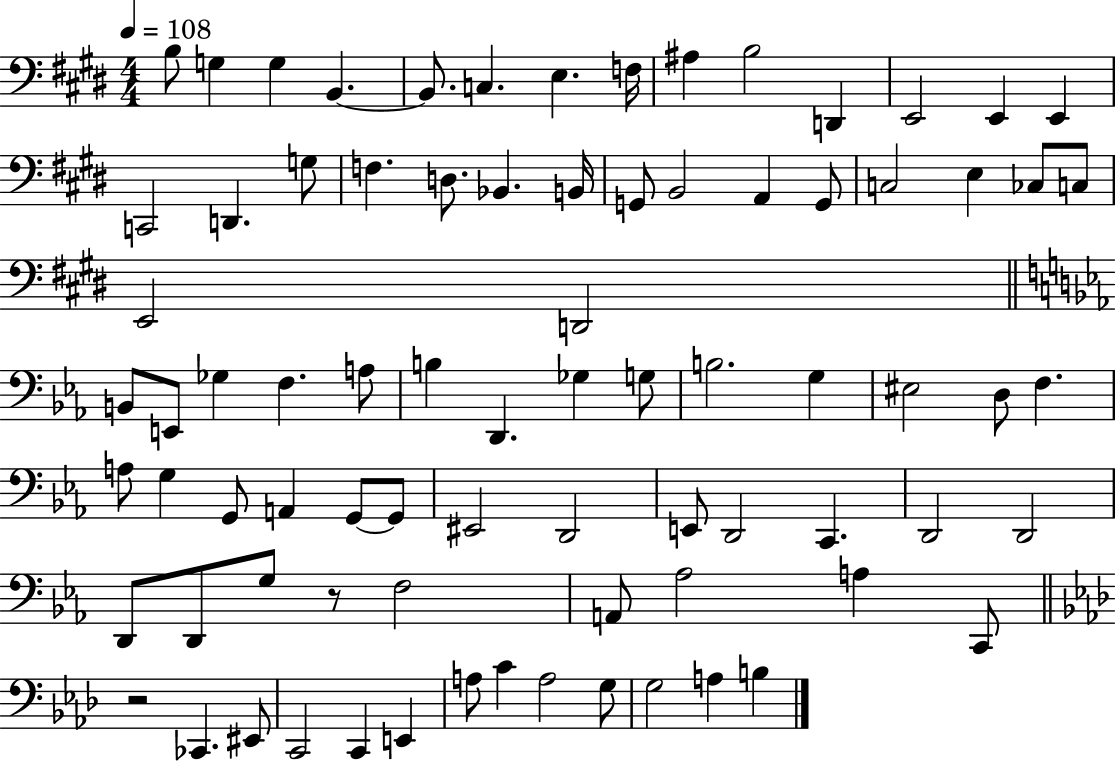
X:1
T:
M:4/4
L:1/8
Q:1/4=108
K:E clef=bass
B, =G,2 =G,2 B,,3- | B,,3/2 =C,3 E,3 =F,/2 | ^A,2 B,4 =D,,2 | E,,4 E,,2 E,,2 |
=C,,4 =D,,3 =G, | =F,3 =D,3/2 _B,,3 =B,,/2 | =G,, B,,4 A,,2 =G,, | =C,4 E,2 _C, =C, |
E,,4 =D,,4 ||
K:Eb clef=bass
=B,, =E,, _G,2 F,3 =A, | =B,2 D,,3 _G,2 =G, | =B,6 G,2 | ^E,4 D, F,3 |
=A, G,2 G,, =A,,2 G,,- G,, | ^E,,4 D,,4 | =E,, D,,4 C,,3 | D,,4 D,,4 |
D,, D,, G, z F,4 | =A,, _A,4 =A,2 C,, ||
K:Ab clef=bass
z4 _C,,3 ^E,, | C,,4 C,,2 =E,,2 | =A, C2 =A,4 G, | G,4 =A,2 =B,2 |]